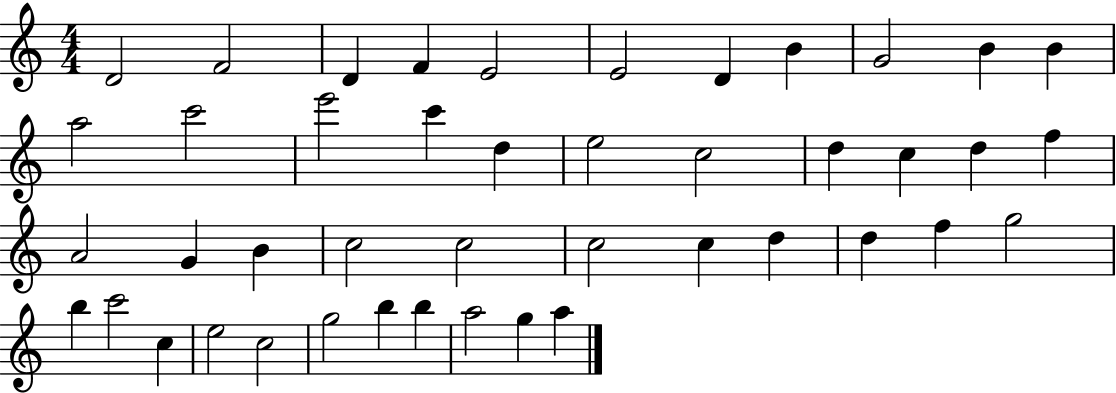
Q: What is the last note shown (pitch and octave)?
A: A5